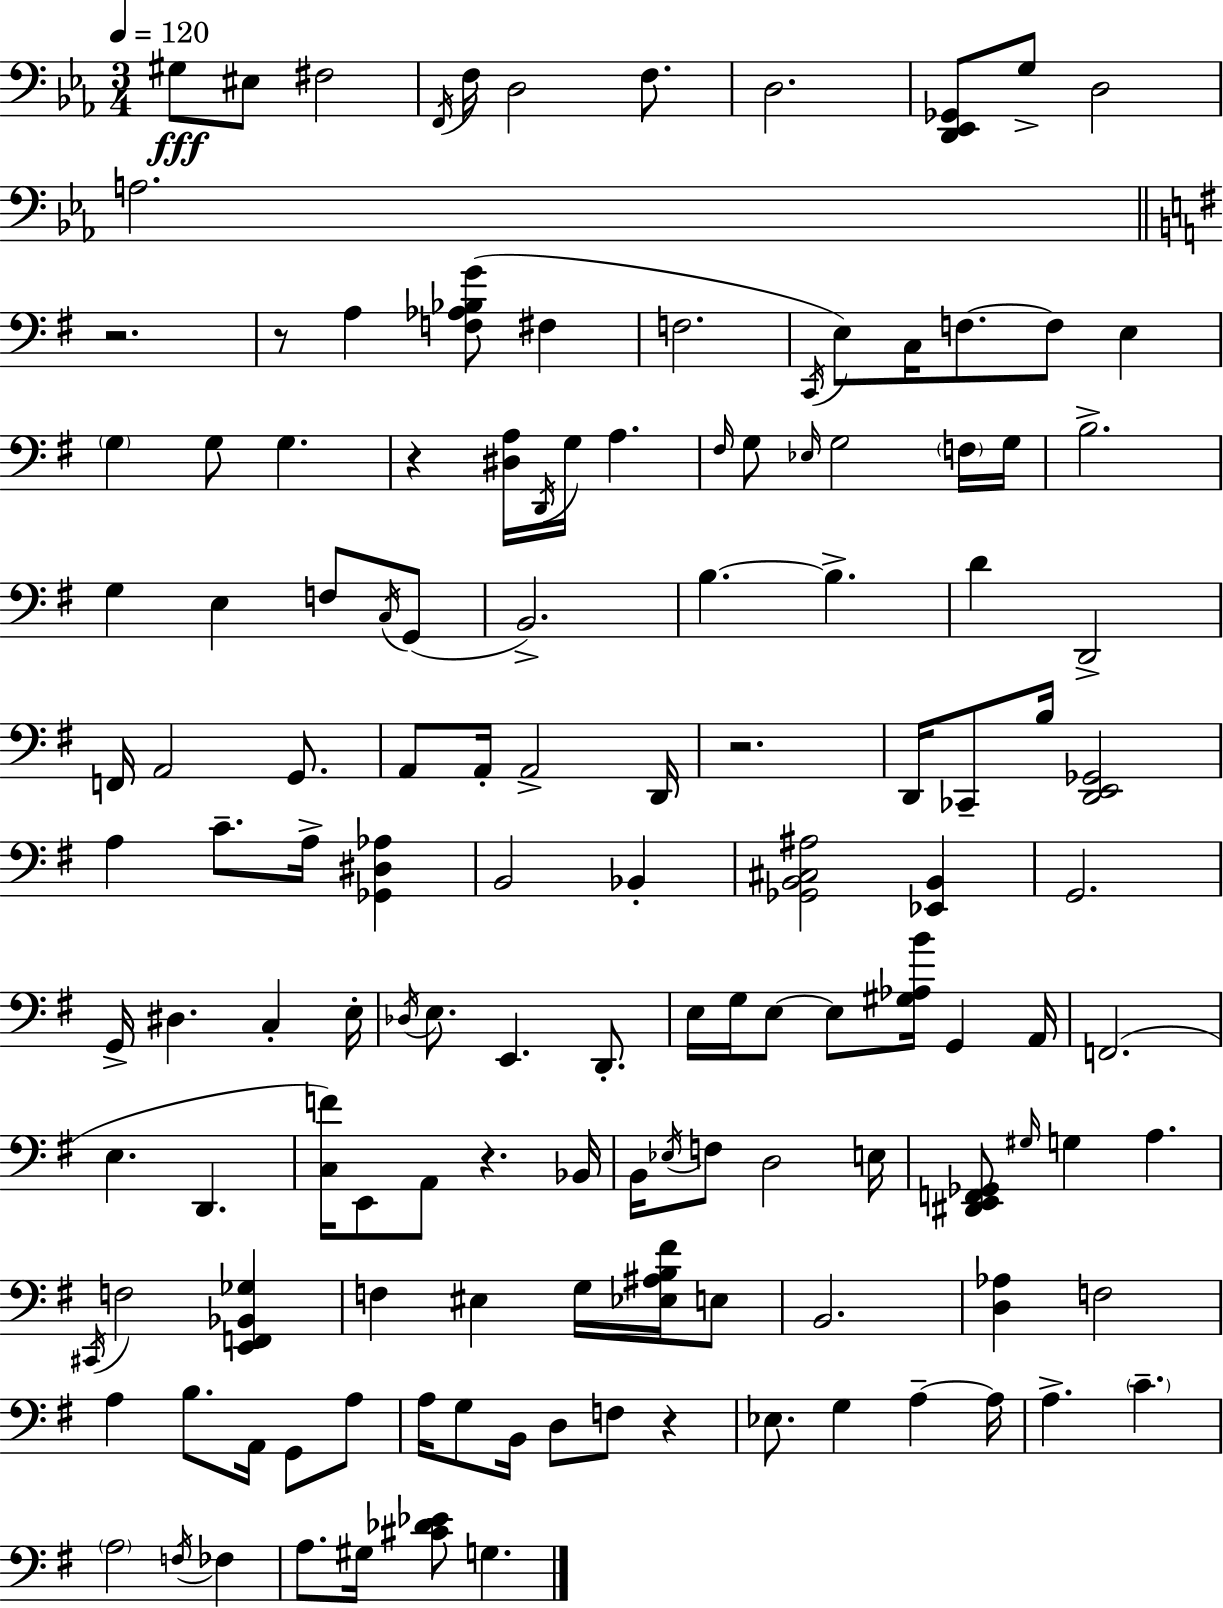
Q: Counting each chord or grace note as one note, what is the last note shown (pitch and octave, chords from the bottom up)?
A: G3